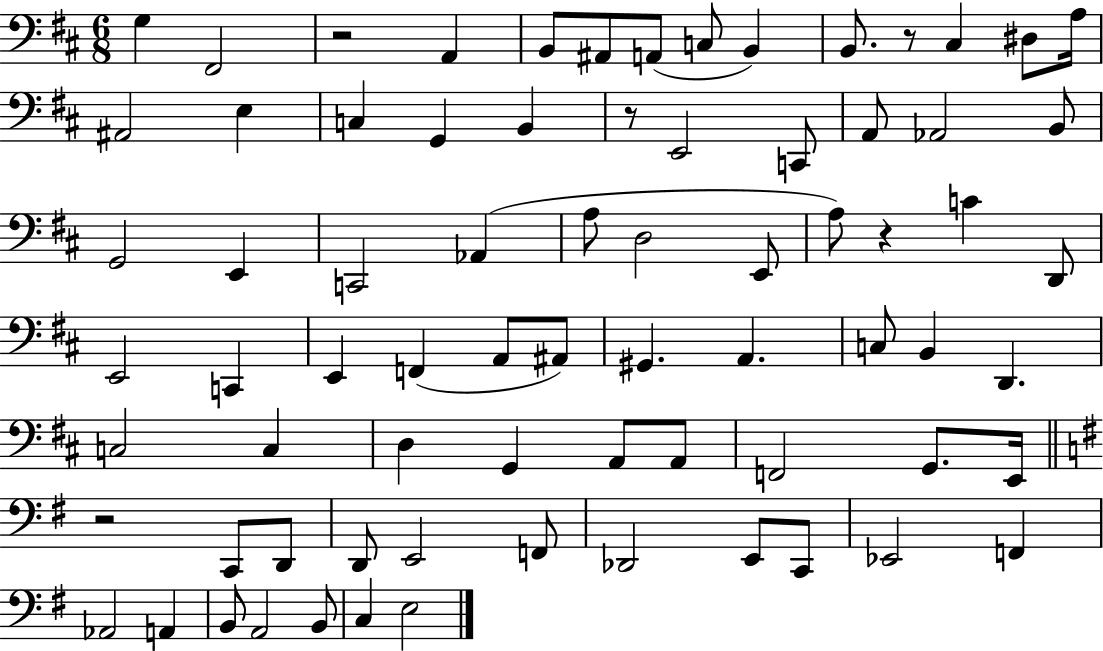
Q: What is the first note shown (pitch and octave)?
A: G3